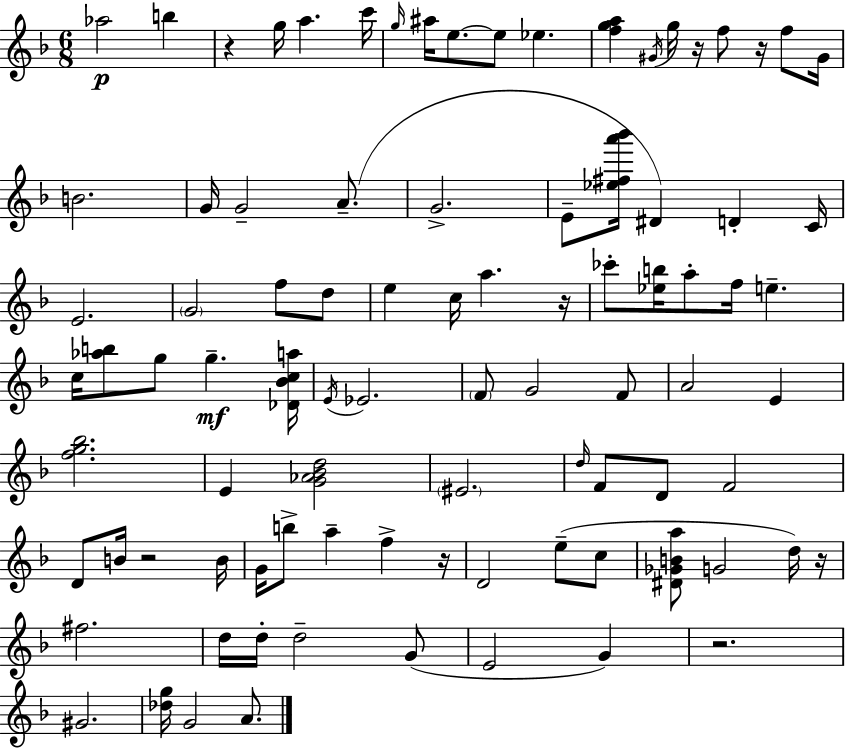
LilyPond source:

{
  \clef treble
  \numericTimeSignature
  \time 6/8
  \key f \major
  aes''2\p b''4 | r4 g''16 a''4. c'''16 | \grace { g''16 } ais''16 e''8.~ e''8 ees''4. | <f'' g'' a''>4 \acciaccatura { gis'16 } g''16 r16 f''8 r16 f''8 gis'16 | \break b'2. | g'16 g'2-- a'8.--( | g'2.-> | e'8-- <ees'' fis'' a''' bes'''>16 dis'4) d'4-. c'16 | \break e'2. | \parenthesize g'2 f''8 d''8 | e''4 c''16 a''4. r16 | ces'''8-. <ees'' b''>16 a''8-. f''16 e''4.-- | \break c''16 <aes'' b''>8 g''8 g''4.--\mf <des' bes' c'' a''>16 | \acciaccatura { e'16 } ees'2. | \parenthesize f'8 g'2 f'8 | a'2 e'4 | \break <f'' g'' bes''>2. | e'4 <g' aes' bes' d''>2 | \parenthesize eis'2. | \grace { d''16 } f'8 d'8 f'2 | \break d'8 b'16 r2 b'16 | g'16 b''8-> a''4-- f''4-> r16 | d'2 e''8--( c''8 | <dis' ges' b' a''>8 g'2 d''16) r16 | \break fis''2. | d''16 d''16-. d''2-- g'8( | e'2 g'4) | r2. | \break gis'2. | <des'' g''>16 g'2 a'8. | \bar "|."
}